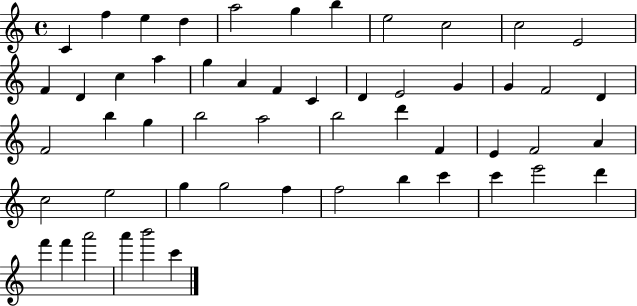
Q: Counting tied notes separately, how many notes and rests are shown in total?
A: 53